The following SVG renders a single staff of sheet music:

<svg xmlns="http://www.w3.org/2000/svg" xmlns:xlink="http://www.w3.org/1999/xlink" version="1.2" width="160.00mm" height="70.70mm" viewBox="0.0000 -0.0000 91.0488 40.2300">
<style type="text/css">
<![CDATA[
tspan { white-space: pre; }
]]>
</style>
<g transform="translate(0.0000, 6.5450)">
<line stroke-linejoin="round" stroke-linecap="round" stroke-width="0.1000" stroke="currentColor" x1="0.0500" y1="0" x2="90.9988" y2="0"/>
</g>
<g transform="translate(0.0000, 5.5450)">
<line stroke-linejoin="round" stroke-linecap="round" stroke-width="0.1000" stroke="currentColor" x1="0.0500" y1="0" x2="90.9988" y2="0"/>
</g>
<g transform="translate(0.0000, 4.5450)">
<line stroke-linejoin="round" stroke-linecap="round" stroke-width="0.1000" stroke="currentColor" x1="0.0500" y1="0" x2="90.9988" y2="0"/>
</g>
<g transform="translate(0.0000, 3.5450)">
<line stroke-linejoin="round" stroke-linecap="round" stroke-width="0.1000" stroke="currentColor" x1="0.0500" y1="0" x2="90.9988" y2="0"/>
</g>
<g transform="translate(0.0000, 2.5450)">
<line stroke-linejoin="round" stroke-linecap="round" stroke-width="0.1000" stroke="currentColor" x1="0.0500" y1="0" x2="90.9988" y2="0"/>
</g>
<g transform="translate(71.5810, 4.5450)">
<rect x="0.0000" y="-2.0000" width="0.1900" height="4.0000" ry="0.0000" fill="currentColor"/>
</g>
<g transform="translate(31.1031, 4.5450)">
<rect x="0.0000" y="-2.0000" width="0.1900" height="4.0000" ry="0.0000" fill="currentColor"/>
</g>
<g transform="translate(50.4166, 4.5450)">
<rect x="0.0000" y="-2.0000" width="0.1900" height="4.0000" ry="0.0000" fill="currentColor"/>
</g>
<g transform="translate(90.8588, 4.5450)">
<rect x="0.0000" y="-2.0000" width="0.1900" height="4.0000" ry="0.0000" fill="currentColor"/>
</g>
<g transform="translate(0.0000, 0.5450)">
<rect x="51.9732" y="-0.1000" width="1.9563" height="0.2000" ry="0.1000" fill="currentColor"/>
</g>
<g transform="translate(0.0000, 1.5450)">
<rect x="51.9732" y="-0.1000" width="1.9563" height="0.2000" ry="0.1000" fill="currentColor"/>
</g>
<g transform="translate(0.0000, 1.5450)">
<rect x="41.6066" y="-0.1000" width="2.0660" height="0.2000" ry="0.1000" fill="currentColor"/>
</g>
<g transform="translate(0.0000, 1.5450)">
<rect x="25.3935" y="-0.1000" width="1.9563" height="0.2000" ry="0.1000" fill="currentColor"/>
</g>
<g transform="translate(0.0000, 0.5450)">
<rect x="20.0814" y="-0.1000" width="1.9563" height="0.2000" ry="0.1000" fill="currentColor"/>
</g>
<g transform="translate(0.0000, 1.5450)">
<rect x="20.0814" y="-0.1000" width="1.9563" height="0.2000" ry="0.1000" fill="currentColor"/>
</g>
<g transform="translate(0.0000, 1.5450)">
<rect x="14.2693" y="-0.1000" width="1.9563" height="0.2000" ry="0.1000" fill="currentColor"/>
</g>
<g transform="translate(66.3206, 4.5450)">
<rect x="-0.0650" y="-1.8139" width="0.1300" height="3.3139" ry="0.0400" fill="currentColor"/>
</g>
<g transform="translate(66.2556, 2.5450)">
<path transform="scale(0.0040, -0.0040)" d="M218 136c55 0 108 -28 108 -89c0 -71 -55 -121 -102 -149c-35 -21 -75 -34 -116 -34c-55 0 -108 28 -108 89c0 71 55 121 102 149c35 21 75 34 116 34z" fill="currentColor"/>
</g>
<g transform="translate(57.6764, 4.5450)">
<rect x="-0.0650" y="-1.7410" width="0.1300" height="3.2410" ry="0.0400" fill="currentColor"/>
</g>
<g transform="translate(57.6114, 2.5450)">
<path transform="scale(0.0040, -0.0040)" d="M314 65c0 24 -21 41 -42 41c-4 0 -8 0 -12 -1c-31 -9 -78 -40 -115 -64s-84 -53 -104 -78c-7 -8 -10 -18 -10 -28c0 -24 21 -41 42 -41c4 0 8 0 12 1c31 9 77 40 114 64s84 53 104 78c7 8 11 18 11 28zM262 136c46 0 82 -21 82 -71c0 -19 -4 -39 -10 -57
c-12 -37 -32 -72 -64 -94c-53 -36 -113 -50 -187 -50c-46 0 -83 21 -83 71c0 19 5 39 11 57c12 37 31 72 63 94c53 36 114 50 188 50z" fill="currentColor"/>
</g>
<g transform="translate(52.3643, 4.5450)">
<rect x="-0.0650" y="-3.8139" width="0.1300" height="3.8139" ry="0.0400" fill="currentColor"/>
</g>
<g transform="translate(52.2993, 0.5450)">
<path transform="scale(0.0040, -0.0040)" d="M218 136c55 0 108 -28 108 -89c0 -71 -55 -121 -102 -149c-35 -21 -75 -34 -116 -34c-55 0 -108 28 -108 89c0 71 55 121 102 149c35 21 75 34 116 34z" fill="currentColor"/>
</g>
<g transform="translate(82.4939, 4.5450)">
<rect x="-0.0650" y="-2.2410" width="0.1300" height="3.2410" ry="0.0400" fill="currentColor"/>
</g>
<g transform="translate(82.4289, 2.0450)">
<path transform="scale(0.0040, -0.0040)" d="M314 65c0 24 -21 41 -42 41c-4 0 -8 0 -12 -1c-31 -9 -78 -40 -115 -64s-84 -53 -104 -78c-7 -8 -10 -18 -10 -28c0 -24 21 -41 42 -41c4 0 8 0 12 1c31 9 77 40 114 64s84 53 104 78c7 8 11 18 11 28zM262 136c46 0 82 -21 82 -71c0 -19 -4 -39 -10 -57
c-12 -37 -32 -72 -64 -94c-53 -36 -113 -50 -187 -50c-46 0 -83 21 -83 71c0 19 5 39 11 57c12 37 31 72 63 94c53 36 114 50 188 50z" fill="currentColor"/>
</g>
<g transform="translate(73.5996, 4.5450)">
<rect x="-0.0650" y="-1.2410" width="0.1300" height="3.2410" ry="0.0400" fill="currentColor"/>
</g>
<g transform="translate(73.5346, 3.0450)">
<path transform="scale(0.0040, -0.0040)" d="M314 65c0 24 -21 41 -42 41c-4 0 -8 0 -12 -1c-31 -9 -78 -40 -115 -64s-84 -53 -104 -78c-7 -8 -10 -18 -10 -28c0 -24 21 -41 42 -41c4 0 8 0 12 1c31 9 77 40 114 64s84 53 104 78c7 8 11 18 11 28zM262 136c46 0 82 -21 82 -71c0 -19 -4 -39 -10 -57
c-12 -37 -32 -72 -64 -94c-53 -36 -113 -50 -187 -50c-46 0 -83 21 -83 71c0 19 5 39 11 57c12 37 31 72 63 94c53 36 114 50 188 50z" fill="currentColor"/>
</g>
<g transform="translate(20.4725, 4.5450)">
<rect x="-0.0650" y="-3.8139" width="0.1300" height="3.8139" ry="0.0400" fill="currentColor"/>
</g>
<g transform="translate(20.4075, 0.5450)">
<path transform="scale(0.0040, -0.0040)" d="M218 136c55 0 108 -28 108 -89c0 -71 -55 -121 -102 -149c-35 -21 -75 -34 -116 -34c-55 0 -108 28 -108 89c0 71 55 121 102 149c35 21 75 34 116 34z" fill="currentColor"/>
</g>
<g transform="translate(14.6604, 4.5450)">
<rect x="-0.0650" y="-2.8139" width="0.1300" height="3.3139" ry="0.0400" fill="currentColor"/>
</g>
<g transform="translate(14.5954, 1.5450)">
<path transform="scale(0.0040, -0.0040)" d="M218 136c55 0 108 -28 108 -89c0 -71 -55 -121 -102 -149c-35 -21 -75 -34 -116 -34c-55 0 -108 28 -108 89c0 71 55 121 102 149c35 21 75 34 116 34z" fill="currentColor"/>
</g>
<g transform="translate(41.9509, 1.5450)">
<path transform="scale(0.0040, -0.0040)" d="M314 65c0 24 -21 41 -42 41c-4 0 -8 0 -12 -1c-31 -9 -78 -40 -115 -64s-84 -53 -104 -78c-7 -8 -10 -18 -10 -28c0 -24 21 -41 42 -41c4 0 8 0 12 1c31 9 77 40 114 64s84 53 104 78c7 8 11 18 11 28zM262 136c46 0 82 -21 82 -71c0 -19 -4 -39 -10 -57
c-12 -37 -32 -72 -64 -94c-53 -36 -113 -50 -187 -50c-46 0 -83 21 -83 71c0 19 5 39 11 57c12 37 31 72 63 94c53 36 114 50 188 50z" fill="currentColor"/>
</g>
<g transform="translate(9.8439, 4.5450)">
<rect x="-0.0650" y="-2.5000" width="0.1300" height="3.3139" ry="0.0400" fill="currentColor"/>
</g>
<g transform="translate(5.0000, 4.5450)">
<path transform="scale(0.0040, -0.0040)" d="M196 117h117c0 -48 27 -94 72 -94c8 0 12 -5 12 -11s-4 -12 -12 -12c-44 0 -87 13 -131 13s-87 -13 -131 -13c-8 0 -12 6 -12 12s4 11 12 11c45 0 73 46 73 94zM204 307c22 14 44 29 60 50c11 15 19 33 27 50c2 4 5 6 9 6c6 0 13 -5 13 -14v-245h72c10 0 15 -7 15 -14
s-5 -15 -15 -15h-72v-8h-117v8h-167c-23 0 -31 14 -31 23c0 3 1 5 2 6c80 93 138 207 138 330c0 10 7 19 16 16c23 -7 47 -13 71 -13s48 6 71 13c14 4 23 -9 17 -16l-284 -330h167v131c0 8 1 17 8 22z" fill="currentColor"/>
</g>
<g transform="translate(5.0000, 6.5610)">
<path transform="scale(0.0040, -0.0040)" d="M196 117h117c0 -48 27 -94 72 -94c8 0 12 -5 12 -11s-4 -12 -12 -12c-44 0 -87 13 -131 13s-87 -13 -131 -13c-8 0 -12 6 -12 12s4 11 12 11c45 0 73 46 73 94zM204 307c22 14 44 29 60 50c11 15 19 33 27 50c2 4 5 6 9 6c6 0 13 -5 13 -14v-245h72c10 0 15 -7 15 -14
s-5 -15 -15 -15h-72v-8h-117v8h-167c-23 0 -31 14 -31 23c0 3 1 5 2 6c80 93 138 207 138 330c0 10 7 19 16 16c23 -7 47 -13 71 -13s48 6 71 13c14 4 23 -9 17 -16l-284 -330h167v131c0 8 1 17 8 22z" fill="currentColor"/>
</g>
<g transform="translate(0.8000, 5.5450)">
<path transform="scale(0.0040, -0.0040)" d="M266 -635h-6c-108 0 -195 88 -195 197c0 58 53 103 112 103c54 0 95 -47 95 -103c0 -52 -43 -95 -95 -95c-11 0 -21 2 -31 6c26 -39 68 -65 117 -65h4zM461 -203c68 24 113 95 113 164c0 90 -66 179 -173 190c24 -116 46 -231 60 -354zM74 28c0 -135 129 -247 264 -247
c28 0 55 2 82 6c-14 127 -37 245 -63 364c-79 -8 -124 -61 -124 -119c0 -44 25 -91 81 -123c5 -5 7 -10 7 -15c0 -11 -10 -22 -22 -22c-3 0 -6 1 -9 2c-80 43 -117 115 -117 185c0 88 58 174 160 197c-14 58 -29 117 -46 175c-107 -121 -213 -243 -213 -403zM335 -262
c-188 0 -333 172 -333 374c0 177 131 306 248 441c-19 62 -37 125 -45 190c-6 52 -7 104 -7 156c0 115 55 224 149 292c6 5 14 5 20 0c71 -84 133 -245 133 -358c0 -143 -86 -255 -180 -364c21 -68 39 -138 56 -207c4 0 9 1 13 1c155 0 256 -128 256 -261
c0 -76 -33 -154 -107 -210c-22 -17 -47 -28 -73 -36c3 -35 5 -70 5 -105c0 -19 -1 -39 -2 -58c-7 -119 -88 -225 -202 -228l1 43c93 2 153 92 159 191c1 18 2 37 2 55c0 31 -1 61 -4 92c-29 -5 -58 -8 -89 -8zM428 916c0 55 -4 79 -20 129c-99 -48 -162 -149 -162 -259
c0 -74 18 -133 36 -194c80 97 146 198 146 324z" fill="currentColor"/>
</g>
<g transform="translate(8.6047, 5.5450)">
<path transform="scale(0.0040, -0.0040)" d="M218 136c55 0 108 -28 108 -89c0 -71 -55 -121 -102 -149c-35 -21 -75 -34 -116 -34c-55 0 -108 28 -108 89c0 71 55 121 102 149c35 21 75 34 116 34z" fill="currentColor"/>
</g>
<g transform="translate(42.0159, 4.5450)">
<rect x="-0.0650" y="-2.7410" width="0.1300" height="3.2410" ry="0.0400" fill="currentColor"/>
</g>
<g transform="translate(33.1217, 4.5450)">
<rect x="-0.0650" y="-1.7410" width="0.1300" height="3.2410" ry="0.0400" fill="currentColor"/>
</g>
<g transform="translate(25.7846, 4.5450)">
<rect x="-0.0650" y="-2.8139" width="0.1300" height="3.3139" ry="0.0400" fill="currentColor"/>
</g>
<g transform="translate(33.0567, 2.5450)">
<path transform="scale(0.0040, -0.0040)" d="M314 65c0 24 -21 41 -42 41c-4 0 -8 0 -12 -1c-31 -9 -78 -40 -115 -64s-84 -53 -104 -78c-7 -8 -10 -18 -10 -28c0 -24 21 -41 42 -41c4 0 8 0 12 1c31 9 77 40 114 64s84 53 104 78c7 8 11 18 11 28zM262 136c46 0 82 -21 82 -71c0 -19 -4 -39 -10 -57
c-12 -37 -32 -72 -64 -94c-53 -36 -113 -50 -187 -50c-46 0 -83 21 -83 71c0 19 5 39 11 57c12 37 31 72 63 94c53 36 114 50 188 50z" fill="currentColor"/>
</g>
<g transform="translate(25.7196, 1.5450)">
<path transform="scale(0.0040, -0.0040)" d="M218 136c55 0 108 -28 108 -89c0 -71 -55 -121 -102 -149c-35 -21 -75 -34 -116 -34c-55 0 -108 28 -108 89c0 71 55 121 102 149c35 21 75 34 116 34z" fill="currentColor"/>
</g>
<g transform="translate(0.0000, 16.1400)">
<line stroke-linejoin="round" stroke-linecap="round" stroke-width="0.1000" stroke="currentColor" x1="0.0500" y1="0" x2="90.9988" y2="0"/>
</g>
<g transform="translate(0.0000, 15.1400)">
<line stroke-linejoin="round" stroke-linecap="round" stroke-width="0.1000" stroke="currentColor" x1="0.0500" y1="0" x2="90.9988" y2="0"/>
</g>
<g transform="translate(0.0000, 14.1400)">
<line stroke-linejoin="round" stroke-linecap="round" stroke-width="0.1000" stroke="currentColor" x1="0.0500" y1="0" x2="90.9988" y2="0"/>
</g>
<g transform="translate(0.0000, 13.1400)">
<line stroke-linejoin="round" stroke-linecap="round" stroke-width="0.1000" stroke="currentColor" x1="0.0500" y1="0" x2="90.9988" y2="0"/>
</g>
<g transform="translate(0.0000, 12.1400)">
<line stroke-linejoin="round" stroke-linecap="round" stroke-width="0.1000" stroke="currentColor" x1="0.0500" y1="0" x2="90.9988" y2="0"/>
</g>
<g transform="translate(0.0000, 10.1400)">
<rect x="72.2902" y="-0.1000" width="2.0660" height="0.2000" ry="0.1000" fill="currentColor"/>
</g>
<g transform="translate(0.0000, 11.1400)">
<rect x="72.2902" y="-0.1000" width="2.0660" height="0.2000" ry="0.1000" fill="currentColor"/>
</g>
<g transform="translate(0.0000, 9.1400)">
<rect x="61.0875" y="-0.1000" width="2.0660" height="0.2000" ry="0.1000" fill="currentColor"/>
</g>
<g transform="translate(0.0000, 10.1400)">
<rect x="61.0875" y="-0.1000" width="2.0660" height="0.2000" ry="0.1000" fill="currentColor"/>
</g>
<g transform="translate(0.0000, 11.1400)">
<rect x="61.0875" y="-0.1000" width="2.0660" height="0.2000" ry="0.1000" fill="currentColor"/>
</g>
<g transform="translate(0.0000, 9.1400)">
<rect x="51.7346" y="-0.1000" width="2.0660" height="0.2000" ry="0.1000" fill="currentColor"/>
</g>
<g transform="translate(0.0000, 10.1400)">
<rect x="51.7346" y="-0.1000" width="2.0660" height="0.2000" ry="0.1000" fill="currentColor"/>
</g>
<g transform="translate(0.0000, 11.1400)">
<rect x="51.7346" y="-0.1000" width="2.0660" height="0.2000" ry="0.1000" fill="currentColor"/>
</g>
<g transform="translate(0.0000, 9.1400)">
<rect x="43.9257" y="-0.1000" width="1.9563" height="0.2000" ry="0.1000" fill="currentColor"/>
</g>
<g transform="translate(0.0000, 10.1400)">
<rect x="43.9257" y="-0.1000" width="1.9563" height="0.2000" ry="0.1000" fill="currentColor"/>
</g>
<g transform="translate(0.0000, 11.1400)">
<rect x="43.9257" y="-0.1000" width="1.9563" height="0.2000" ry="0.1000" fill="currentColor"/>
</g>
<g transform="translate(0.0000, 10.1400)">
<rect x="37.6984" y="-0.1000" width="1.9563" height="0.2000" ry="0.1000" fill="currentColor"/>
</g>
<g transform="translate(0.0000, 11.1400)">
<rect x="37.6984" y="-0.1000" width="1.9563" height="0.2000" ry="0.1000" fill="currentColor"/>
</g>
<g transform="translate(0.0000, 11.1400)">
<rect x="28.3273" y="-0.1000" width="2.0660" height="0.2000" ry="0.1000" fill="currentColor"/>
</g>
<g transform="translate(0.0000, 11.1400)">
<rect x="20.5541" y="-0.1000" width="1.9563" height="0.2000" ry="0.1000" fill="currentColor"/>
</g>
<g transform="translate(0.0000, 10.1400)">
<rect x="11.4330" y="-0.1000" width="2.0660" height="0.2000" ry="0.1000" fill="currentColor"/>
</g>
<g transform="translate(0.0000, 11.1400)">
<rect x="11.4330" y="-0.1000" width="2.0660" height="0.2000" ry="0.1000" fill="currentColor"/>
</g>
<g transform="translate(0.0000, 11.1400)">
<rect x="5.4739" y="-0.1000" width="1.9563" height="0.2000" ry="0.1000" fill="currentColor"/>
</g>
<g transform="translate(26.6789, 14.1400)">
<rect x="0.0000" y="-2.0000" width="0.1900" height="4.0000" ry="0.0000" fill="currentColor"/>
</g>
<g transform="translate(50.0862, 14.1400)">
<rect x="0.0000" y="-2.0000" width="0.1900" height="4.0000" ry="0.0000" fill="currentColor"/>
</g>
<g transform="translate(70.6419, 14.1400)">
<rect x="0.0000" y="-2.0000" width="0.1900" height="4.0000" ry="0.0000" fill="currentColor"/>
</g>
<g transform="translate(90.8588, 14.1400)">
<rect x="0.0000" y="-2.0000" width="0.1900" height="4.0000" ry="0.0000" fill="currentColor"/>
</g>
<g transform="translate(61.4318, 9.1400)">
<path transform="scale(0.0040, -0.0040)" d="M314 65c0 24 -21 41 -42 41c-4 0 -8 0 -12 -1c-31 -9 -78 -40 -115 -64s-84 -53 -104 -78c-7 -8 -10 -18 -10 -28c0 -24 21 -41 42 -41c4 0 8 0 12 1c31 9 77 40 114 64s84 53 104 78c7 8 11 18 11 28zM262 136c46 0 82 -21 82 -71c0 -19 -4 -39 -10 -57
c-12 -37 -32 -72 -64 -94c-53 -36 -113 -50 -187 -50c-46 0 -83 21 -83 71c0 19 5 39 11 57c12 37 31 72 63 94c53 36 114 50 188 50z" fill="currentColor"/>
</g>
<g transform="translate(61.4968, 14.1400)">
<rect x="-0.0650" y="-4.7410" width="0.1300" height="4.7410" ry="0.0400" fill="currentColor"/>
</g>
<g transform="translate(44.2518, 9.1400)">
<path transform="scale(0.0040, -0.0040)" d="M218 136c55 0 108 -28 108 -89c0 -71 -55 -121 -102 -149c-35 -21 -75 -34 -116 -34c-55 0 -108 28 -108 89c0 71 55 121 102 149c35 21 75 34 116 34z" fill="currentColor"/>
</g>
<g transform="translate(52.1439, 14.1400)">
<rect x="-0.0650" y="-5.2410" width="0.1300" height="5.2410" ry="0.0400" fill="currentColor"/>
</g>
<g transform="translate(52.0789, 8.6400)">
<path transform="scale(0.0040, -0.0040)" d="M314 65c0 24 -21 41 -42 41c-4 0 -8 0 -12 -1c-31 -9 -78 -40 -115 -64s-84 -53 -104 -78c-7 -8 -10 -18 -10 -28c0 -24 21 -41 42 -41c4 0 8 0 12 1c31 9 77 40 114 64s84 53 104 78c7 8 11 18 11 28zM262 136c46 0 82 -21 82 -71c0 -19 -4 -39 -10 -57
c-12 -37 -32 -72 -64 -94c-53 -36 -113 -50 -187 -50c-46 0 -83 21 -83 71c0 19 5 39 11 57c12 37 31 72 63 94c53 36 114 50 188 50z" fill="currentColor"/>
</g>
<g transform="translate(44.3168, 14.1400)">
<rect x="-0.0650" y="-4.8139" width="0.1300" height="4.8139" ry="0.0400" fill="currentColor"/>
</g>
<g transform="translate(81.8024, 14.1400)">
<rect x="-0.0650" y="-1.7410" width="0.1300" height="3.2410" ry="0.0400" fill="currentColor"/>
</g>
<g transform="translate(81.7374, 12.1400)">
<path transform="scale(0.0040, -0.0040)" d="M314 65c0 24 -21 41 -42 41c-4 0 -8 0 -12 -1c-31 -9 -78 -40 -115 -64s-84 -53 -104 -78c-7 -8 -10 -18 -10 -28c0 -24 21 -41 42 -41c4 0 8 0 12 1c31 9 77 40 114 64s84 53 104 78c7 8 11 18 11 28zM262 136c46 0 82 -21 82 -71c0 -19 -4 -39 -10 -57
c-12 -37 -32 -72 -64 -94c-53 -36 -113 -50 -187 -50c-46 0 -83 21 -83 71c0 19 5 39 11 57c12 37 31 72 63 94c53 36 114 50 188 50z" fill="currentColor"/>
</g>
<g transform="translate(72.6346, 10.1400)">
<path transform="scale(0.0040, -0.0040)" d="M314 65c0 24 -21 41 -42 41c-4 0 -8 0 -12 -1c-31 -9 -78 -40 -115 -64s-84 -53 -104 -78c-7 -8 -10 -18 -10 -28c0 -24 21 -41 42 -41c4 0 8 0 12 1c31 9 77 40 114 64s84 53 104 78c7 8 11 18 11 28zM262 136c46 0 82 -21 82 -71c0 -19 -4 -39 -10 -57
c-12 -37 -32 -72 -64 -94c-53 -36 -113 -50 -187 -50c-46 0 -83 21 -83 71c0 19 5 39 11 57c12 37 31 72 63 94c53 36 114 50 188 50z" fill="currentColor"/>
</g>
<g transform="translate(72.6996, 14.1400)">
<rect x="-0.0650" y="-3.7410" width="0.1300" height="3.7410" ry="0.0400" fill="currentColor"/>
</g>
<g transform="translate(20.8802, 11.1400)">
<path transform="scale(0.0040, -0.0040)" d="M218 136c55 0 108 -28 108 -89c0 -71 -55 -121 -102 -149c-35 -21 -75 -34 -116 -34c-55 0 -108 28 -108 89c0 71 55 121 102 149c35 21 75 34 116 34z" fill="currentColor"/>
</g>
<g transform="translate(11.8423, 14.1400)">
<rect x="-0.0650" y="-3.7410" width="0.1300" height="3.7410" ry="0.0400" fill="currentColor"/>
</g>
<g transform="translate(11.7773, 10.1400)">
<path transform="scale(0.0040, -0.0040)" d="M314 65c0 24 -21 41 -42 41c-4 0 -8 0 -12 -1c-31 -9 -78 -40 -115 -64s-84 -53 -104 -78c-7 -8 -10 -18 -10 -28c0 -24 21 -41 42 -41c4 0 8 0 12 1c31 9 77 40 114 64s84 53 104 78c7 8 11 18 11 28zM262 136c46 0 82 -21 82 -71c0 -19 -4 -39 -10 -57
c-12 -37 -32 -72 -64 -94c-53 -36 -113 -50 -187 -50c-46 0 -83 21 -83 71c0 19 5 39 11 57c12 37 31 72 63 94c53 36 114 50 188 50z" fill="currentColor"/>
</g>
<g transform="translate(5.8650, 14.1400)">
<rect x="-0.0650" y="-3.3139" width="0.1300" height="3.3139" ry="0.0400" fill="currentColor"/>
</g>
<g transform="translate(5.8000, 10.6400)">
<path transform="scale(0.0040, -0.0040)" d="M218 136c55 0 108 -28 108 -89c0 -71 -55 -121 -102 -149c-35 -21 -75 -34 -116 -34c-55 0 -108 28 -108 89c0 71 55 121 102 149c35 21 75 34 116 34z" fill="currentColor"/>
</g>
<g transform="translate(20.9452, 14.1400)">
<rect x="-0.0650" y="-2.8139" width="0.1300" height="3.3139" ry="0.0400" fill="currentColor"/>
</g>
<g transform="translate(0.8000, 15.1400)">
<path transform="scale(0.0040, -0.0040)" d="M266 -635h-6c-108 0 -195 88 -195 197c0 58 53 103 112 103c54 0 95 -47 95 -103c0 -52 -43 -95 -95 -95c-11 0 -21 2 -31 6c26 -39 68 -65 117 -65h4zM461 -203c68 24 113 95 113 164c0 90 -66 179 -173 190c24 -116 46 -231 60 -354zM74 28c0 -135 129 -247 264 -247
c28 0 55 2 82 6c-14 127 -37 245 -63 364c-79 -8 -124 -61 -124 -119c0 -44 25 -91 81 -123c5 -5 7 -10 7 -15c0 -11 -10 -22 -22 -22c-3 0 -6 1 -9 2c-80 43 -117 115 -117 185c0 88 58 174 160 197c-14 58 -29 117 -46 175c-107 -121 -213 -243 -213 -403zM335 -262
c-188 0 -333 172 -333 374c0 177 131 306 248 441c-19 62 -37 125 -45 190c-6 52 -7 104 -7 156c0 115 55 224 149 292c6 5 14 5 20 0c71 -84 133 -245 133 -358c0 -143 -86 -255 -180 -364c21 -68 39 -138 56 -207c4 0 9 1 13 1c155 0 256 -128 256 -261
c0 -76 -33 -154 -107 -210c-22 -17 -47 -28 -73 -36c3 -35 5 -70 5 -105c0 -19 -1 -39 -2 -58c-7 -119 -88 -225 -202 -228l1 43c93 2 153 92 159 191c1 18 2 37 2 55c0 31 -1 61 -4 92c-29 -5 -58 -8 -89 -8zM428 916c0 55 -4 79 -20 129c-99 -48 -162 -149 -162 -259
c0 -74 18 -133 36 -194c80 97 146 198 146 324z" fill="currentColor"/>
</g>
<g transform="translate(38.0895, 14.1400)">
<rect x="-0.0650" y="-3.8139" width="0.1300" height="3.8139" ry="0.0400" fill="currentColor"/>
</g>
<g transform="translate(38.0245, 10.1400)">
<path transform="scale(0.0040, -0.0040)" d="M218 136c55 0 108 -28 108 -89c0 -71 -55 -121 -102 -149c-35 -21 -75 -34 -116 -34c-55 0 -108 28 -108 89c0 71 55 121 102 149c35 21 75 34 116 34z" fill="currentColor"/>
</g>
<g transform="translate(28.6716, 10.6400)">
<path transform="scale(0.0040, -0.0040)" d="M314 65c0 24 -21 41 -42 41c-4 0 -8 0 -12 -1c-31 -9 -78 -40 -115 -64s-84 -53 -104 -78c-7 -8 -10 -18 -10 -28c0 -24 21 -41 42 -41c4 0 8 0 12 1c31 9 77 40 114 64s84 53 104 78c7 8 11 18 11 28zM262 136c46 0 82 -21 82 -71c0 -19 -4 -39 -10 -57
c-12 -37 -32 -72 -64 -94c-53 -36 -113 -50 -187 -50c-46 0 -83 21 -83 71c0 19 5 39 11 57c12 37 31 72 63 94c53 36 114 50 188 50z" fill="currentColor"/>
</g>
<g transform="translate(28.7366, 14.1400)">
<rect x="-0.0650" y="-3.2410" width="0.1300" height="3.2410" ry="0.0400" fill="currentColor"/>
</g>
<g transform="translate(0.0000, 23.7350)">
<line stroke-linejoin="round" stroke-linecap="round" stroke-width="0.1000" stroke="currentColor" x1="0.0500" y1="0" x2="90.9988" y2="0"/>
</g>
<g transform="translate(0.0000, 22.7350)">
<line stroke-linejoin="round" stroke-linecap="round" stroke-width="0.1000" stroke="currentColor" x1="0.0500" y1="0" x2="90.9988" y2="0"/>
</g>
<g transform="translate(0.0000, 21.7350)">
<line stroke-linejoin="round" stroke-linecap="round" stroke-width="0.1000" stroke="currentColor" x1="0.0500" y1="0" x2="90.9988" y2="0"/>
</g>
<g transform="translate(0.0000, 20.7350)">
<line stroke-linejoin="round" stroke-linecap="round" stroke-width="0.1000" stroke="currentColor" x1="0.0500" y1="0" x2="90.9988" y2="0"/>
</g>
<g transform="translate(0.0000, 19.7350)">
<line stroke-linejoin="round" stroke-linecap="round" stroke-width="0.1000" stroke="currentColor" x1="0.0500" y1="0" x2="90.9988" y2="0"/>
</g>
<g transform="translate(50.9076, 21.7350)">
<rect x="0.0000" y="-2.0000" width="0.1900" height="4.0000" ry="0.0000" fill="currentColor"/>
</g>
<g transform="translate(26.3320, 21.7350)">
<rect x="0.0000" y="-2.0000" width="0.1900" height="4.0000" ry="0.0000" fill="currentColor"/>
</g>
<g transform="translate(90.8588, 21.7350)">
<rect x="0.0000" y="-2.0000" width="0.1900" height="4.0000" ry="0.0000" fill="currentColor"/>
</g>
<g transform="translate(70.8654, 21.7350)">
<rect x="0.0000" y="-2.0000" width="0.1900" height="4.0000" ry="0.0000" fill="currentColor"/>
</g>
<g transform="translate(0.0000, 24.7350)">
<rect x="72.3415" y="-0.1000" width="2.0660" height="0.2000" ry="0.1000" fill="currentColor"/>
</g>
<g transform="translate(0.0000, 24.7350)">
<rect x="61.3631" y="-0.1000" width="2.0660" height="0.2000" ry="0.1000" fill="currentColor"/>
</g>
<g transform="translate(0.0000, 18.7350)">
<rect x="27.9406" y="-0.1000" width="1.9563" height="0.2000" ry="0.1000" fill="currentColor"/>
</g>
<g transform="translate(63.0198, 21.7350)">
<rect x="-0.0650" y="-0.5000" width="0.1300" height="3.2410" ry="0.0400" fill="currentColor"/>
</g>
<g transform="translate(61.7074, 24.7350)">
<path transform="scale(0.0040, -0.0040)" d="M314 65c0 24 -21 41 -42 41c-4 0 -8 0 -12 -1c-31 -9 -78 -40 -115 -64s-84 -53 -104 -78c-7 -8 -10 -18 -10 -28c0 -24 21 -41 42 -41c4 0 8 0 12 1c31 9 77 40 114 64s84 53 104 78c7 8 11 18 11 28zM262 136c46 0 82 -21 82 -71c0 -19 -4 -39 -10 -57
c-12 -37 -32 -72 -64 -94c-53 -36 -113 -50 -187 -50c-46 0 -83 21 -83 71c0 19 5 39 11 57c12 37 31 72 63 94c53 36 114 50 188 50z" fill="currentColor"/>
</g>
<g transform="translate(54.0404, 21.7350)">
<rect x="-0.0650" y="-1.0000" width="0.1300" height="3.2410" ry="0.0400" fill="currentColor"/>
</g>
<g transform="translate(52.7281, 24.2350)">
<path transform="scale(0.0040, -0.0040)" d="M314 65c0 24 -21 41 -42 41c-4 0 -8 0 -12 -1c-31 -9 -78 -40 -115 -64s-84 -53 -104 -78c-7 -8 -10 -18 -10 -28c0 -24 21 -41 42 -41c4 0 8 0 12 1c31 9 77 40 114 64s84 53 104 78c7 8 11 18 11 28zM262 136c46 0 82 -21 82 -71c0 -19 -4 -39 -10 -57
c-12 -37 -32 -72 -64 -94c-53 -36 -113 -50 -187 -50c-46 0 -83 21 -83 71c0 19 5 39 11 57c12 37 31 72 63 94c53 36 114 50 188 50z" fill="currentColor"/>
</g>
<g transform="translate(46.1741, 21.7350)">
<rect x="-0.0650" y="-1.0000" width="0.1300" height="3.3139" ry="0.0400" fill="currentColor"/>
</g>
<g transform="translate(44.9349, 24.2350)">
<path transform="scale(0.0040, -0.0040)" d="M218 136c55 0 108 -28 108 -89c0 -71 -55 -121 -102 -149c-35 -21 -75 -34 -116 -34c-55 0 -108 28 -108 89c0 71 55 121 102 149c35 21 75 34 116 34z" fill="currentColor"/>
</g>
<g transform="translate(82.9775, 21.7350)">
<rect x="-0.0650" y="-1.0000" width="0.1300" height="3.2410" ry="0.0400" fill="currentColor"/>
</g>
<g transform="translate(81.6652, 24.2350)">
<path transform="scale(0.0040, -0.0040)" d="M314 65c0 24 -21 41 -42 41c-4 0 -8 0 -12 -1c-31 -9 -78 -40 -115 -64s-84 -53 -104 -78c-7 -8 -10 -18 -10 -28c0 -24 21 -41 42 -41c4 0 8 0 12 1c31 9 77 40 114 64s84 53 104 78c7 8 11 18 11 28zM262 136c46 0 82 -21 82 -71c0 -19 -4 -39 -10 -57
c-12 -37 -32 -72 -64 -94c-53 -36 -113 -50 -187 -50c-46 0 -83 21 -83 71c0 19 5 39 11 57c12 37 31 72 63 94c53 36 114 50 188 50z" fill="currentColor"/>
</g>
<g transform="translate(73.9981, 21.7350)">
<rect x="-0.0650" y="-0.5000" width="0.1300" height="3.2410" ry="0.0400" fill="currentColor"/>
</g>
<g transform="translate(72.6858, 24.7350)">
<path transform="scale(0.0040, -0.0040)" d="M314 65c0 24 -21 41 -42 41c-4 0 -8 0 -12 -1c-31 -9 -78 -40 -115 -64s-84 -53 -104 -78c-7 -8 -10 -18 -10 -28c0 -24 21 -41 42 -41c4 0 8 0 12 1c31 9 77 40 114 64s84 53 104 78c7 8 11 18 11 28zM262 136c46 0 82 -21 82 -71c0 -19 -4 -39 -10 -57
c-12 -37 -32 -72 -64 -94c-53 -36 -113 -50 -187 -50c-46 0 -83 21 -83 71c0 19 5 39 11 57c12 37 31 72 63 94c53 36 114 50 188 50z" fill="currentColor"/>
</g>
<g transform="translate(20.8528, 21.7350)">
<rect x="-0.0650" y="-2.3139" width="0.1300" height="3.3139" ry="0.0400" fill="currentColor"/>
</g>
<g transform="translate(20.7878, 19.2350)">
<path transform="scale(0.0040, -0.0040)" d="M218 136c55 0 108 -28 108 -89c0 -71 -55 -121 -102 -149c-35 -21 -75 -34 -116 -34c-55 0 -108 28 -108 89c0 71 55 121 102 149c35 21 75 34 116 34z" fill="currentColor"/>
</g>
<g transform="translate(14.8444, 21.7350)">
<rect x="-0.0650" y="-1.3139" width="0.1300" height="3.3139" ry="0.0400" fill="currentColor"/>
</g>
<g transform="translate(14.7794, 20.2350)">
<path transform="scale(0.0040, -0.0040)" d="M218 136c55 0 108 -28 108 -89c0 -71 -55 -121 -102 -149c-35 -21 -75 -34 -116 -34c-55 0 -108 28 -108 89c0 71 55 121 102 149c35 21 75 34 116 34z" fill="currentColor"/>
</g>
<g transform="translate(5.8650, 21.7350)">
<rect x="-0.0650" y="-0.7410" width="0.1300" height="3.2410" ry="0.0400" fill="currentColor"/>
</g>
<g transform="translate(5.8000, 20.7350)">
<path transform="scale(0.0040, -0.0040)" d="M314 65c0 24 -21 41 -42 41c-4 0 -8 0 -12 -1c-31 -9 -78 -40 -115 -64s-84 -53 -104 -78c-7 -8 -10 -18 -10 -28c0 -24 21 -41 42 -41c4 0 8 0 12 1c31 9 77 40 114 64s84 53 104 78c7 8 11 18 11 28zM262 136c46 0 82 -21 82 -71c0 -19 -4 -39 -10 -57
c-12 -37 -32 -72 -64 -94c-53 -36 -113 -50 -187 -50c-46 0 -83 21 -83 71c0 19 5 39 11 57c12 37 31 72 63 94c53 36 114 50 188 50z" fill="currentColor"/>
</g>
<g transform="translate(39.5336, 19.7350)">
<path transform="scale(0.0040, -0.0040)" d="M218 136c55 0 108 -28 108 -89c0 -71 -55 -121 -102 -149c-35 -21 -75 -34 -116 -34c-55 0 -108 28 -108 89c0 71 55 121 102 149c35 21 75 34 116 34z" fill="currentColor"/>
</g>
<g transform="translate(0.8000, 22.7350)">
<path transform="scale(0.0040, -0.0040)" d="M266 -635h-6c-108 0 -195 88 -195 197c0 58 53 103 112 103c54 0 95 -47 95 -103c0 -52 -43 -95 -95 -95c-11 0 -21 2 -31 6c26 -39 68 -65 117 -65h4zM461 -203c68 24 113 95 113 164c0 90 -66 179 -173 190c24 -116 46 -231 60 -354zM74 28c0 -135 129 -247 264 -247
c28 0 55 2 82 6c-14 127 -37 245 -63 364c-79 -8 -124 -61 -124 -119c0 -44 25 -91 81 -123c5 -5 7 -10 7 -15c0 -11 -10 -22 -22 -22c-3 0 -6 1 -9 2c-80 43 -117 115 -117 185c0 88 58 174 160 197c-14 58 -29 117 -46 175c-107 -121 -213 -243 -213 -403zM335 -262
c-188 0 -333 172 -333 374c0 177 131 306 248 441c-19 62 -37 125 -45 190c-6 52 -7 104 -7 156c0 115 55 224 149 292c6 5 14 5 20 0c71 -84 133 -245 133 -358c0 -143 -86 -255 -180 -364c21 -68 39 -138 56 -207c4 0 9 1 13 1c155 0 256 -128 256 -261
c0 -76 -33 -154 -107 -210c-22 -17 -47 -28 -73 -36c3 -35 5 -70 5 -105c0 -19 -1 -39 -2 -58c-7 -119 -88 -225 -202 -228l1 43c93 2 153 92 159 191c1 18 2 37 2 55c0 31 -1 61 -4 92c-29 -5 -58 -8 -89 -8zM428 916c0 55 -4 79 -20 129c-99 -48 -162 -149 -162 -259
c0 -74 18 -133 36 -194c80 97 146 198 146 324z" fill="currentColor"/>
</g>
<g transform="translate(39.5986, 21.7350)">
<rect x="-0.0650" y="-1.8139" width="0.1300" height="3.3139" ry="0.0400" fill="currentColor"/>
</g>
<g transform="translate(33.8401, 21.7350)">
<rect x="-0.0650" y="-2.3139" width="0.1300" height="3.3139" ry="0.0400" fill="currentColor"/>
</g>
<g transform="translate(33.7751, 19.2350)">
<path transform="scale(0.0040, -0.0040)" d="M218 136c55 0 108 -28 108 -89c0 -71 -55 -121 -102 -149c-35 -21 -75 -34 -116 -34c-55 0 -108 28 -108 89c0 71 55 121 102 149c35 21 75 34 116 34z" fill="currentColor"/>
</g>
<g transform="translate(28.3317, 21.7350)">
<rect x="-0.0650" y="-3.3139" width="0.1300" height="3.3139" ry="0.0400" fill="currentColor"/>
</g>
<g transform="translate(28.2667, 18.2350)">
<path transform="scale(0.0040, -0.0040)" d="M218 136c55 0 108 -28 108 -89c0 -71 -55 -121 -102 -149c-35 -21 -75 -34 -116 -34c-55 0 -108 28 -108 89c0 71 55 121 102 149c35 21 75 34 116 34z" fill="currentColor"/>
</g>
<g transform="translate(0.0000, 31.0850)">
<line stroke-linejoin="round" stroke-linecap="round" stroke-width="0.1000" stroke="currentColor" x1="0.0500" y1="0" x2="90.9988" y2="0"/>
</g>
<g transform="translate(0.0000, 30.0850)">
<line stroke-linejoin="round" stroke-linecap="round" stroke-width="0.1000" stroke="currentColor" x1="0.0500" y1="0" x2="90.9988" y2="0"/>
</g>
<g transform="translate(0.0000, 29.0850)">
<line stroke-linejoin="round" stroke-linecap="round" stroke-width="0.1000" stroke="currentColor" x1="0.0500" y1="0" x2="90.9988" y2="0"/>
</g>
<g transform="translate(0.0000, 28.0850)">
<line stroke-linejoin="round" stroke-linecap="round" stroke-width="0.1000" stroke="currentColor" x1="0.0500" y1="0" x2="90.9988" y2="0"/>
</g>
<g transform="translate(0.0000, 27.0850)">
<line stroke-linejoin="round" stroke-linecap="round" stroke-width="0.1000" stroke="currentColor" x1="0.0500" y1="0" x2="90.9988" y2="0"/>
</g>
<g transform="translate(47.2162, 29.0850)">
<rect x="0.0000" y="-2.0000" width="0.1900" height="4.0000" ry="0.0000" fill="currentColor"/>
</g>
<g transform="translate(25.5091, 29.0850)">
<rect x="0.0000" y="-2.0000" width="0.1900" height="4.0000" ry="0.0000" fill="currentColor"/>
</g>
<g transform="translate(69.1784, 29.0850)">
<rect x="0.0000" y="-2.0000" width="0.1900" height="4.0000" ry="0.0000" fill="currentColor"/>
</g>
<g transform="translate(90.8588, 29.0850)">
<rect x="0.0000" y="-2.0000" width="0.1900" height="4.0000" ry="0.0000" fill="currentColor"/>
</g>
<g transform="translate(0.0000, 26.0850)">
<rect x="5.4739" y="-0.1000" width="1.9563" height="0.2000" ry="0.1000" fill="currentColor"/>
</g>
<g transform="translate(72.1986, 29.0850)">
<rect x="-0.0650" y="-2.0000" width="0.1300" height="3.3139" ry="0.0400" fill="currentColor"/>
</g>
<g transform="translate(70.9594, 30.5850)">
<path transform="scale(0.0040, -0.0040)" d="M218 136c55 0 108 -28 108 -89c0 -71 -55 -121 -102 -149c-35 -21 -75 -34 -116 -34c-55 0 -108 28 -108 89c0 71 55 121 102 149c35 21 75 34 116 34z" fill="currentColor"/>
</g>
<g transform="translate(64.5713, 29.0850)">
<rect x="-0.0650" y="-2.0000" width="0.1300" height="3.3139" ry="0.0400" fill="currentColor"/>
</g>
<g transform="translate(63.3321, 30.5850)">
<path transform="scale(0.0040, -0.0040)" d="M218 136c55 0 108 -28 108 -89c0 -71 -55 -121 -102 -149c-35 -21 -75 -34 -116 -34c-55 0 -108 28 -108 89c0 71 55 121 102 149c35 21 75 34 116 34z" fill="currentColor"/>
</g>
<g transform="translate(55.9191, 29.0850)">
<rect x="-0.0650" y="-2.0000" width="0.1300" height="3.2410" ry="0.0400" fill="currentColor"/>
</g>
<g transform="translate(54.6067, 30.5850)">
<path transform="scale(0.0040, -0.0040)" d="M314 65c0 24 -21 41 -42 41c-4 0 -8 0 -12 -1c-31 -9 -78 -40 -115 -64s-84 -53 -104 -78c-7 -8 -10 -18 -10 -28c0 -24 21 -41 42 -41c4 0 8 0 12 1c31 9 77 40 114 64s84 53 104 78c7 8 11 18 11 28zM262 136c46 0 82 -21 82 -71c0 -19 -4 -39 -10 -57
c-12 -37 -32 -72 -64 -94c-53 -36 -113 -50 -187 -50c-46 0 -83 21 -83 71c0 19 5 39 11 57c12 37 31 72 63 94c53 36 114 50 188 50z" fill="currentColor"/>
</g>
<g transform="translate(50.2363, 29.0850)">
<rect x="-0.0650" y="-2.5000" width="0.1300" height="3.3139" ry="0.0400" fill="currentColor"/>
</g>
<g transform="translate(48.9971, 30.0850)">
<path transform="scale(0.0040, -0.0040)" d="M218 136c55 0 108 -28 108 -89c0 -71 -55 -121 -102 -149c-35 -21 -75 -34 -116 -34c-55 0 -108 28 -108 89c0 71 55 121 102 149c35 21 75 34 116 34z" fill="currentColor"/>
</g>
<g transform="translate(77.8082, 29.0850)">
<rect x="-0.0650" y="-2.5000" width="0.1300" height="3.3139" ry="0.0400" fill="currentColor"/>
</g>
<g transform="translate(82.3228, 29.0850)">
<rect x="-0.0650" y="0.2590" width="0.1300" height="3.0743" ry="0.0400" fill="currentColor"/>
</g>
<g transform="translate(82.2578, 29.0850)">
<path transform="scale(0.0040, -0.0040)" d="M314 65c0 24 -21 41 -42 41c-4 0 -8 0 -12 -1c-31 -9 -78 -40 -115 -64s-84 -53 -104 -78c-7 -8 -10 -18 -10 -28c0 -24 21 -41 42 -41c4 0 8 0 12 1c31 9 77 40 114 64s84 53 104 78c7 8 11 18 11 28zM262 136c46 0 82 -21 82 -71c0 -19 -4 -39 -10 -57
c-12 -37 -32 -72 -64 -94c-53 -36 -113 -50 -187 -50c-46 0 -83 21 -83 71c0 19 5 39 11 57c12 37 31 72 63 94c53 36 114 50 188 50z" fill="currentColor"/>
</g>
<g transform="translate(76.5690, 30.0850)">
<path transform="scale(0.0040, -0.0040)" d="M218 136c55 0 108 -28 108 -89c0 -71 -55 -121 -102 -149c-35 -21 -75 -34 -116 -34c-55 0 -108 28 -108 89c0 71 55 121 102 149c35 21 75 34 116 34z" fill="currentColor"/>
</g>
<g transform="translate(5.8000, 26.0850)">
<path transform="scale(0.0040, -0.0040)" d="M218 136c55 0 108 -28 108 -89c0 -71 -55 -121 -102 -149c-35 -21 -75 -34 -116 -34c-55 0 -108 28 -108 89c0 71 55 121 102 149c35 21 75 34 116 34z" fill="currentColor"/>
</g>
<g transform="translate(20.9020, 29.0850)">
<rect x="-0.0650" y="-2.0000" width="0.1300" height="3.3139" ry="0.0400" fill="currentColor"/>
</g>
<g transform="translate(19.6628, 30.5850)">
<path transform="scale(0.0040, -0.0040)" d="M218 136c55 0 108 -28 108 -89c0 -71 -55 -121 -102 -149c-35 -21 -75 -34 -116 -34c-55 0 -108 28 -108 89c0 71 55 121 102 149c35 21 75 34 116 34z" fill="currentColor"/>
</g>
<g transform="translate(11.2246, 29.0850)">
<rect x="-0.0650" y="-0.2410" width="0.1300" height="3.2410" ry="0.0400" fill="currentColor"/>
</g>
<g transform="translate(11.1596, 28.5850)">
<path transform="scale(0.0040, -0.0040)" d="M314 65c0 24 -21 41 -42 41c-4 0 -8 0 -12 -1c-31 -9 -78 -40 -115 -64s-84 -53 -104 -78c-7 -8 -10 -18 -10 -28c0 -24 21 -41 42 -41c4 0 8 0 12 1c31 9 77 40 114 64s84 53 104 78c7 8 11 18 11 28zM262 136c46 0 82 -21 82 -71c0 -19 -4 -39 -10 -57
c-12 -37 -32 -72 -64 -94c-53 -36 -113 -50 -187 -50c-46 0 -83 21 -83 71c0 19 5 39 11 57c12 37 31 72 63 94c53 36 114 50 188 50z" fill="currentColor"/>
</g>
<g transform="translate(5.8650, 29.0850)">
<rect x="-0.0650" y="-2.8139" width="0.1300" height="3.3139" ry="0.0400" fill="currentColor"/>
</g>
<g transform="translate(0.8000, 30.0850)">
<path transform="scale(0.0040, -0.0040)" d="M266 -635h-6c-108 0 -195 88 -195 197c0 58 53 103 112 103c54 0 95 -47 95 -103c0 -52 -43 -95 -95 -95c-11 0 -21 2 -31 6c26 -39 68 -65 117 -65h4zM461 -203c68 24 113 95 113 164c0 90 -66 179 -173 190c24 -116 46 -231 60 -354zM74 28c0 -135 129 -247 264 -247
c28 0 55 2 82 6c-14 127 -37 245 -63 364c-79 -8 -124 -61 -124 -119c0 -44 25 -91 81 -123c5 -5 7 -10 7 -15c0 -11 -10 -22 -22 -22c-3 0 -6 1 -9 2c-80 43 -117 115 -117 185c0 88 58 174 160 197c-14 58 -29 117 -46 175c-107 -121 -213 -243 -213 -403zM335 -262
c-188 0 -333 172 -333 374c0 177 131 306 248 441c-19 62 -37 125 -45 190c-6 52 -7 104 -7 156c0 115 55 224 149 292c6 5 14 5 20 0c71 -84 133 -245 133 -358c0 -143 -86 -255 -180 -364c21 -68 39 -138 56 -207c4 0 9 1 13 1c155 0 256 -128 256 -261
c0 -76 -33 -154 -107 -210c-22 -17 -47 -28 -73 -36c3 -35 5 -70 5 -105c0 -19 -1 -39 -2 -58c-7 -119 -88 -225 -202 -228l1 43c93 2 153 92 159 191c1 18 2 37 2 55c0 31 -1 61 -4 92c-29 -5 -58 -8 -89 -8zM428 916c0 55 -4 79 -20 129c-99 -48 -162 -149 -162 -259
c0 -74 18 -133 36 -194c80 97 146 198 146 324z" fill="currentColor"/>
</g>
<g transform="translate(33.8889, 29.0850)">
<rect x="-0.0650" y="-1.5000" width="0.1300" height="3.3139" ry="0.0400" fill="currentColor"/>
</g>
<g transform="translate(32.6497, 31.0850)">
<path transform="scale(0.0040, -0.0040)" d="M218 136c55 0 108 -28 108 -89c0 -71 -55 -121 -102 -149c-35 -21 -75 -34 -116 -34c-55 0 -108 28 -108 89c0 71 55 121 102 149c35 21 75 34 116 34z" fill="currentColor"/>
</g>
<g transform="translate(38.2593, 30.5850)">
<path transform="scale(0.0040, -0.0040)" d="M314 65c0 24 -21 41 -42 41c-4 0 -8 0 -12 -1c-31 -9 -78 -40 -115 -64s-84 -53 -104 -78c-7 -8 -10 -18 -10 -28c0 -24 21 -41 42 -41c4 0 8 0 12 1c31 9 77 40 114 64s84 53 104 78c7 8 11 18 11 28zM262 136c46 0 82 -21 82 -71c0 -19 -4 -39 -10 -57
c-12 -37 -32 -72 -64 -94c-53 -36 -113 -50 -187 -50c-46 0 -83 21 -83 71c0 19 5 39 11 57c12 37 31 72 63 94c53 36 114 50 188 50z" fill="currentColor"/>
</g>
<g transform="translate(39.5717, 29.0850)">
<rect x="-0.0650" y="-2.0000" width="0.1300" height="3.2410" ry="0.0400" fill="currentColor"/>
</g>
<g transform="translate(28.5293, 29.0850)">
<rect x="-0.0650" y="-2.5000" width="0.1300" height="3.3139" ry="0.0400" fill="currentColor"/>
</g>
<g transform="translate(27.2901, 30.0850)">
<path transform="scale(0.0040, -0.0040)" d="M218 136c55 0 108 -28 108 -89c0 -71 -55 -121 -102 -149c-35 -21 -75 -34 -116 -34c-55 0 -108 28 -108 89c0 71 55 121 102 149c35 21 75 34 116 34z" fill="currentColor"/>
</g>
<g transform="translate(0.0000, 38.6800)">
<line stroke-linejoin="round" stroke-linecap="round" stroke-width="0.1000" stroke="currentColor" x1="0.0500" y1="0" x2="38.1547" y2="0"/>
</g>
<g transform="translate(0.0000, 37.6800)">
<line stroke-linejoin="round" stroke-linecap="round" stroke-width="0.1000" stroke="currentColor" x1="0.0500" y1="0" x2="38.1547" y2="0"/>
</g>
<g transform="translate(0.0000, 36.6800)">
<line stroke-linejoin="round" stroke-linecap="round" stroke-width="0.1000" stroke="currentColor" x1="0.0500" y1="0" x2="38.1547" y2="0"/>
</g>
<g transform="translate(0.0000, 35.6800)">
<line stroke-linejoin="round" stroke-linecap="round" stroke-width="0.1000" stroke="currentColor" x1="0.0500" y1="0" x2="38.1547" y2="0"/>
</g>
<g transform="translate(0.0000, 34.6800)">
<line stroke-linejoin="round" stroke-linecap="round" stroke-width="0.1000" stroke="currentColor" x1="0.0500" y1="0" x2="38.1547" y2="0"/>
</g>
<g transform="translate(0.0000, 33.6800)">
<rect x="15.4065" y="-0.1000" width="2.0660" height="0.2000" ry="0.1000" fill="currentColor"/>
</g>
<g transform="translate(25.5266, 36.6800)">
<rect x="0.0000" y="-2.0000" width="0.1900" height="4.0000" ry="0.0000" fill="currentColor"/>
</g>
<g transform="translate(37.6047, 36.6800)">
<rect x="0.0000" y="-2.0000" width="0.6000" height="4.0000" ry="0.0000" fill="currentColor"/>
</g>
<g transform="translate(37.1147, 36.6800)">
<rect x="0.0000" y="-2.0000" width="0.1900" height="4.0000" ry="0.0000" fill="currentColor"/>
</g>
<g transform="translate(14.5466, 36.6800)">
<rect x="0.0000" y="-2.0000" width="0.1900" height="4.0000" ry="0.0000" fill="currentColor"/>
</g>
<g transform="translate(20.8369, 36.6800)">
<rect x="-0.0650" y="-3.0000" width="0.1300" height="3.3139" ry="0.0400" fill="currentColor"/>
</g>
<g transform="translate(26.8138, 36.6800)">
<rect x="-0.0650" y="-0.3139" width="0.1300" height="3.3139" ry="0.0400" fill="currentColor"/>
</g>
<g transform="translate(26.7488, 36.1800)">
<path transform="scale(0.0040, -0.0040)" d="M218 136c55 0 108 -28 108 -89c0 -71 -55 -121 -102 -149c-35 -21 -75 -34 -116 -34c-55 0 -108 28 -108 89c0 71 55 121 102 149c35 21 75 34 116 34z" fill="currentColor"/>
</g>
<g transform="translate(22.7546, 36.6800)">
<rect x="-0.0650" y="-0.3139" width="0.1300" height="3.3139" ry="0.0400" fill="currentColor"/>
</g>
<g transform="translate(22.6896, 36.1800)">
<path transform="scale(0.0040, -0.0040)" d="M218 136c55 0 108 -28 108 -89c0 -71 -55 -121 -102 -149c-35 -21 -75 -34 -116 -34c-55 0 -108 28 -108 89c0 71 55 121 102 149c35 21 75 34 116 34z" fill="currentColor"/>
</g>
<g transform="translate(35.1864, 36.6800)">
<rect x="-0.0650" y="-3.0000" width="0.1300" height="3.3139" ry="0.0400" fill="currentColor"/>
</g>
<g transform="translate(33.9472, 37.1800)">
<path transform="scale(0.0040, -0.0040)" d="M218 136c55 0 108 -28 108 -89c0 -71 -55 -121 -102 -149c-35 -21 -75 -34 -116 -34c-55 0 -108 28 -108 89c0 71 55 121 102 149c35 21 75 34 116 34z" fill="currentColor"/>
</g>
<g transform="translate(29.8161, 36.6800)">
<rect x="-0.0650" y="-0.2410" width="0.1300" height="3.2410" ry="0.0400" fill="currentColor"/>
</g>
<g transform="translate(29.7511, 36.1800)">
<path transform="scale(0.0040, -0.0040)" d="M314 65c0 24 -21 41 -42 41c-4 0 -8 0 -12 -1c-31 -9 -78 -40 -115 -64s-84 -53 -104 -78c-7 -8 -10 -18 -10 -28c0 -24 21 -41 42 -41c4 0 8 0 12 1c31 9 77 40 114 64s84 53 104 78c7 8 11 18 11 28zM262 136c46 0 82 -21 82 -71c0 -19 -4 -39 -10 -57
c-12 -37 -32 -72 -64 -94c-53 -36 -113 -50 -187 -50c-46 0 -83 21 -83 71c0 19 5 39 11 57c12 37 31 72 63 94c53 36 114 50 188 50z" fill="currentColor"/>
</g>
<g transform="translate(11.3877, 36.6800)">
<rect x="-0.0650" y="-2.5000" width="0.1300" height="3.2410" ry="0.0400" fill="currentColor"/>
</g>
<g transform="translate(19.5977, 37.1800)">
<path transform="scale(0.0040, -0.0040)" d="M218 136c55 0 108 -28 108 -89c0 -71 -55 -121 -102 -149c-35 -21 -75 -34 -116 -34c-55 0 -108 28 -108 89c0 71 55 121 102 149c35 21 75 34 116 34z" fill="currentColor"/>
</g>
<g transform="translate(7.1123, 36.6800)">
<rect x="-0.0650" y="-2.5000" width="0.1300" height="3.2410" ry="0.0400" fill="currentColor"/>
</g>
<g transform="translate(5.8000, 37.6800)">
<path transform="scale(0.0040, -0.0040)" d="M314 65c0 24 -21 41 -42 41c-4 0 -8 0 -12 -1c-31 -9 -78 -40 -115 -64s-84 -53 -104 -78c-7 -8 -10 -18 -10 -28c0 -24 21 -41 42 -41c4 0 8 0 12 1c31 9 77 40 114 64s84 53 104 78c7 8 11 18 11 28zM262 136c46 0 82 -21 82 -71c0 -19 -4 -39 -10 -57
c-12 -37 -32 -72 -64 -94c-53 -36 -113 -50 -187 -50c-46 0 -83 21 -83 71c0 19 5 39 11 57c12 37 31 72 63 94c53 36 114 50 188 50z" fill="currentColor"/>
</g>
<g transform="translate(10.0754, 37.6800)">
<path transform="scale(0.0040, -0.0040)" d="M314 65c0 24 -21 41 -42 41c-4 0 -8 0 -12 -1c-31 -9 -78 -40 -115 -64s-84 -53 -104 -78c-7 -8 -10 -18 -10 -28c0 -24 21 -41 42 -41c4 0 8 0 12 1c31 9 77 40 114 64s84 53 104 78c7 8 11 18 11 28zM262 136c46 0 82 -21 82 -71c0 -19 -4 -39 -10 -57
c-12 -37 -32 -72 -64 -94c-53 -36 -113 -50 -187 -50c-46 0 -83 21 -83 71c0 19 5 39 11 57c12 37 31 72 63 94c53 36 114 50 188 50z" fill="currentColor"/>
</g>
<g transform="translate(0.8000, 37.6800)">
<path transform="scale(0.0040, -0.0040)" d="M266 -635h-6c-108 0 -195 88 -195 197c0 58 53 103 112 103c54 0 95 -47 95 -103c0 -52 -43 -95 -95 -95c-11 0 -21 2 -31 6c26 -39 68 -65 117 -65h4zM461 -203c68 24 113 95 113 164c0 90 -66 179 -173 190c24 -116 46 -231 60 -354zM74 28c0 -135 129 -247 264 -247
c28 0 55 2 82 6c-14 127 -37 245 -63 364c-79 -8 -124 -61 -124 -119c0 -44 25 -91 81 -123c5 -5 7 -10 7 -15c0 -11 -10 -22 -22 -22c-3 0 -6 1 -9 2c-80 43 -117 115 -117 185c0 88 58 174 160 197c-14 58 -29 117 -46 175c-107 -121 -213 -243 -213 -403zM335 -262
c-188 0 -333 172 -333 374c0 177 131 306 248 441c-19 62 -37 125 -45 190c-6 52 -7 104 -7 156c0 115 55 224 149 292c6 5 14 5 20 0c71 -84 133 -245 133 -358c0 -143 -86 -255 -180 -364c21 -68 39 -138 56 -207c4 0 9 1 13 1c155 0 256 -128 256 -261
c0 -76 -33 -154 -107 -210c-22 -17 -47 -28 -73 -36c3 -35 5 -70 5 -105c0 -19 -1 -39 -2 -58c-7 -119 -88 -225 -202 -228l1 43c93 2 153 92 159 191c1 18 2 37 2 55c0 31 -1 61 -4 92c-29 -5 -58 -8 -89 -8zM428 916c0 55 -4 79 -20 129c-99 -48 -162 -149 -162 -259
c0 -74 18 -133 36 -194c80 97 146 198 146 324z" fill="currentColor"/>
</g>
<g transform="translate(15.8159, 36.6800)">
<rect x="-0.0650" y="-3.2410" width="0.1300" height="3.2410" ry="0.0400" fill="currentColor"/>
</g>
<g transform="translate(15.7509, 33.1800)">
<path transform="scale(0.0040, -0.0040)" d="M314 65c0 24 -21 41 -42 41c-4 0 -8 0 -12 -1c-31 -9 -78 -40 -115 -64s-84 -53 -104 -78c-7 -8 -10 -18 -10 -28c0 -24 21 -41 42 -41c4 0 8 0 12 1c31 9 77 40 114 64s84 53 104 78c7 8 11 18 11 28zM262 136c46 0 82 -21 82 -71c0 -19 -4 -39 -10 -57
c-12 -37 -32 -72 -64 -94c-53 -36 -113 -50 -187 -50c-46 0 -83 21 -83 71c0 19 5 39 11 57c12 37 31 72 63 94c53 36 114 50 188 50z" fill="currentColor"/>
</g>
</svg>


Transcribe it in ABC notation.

X:1
T:
M:4/4
L:1/8
K:C
G2 a2 c'2 a2 | f4 a4 | c'2 f4 f2 | e4 g4 |
b2 c'4 a2 | b4 c'2 e'2 | f'4 e'4 | c'4 f4 |
d4 e2 g2 | b2 g2 f2 D2 | D4 C4 | C4 D4 |
a2 c4 F2 | G2 E2 F4 | G2 F4 F2 | F2 G2 B4 |
G4 G4 | b4 A2 c2 | c2 c4 A2 |]